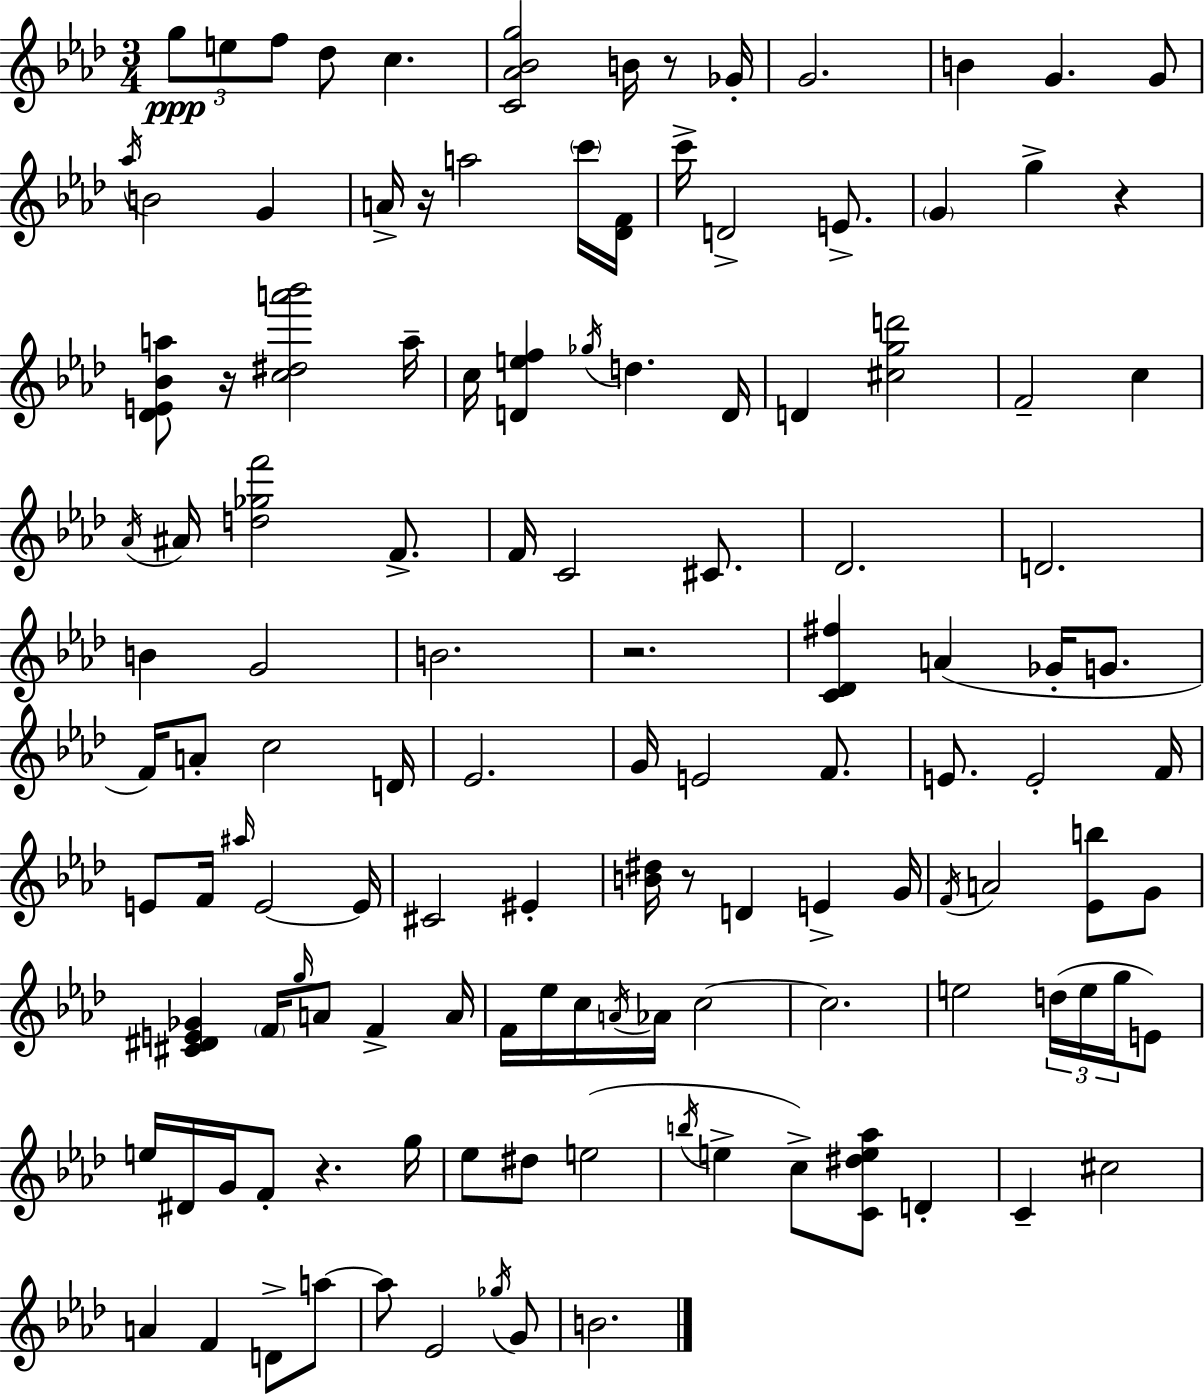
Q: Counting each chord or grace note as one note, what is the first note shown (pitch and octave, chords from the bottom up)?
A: G5